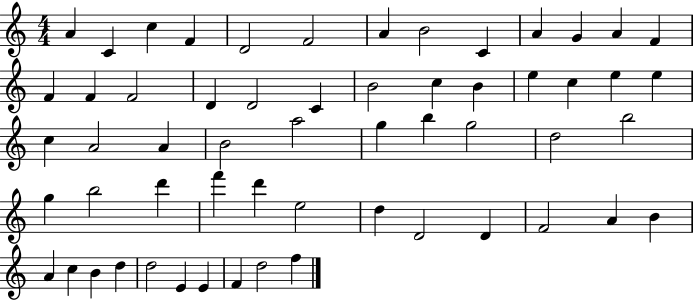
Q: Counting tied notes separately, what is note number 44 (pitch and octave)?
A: D4